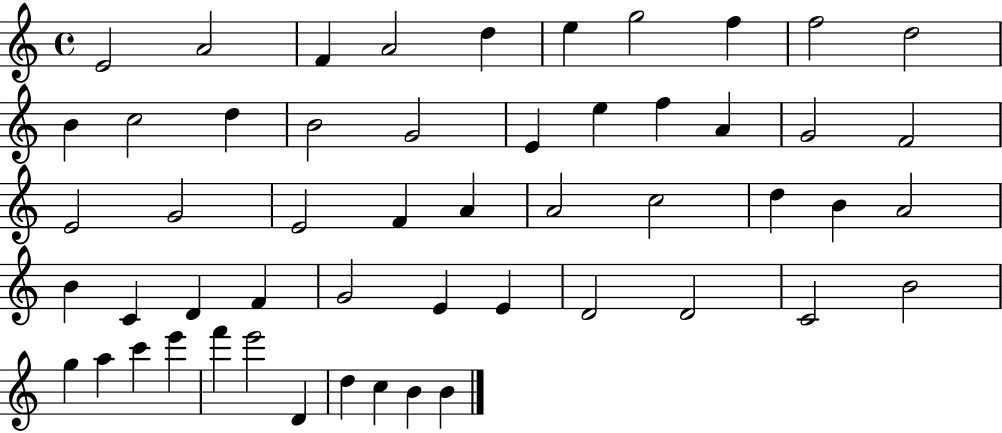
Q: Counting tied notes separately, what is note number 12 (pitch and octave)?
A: C5